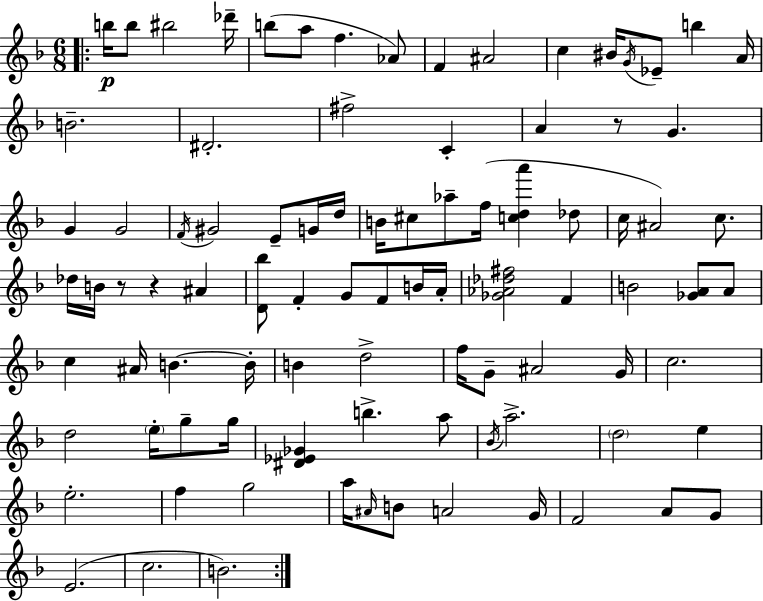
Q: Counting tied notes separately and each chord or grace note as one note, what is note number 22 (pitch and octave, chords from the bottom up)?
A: G4